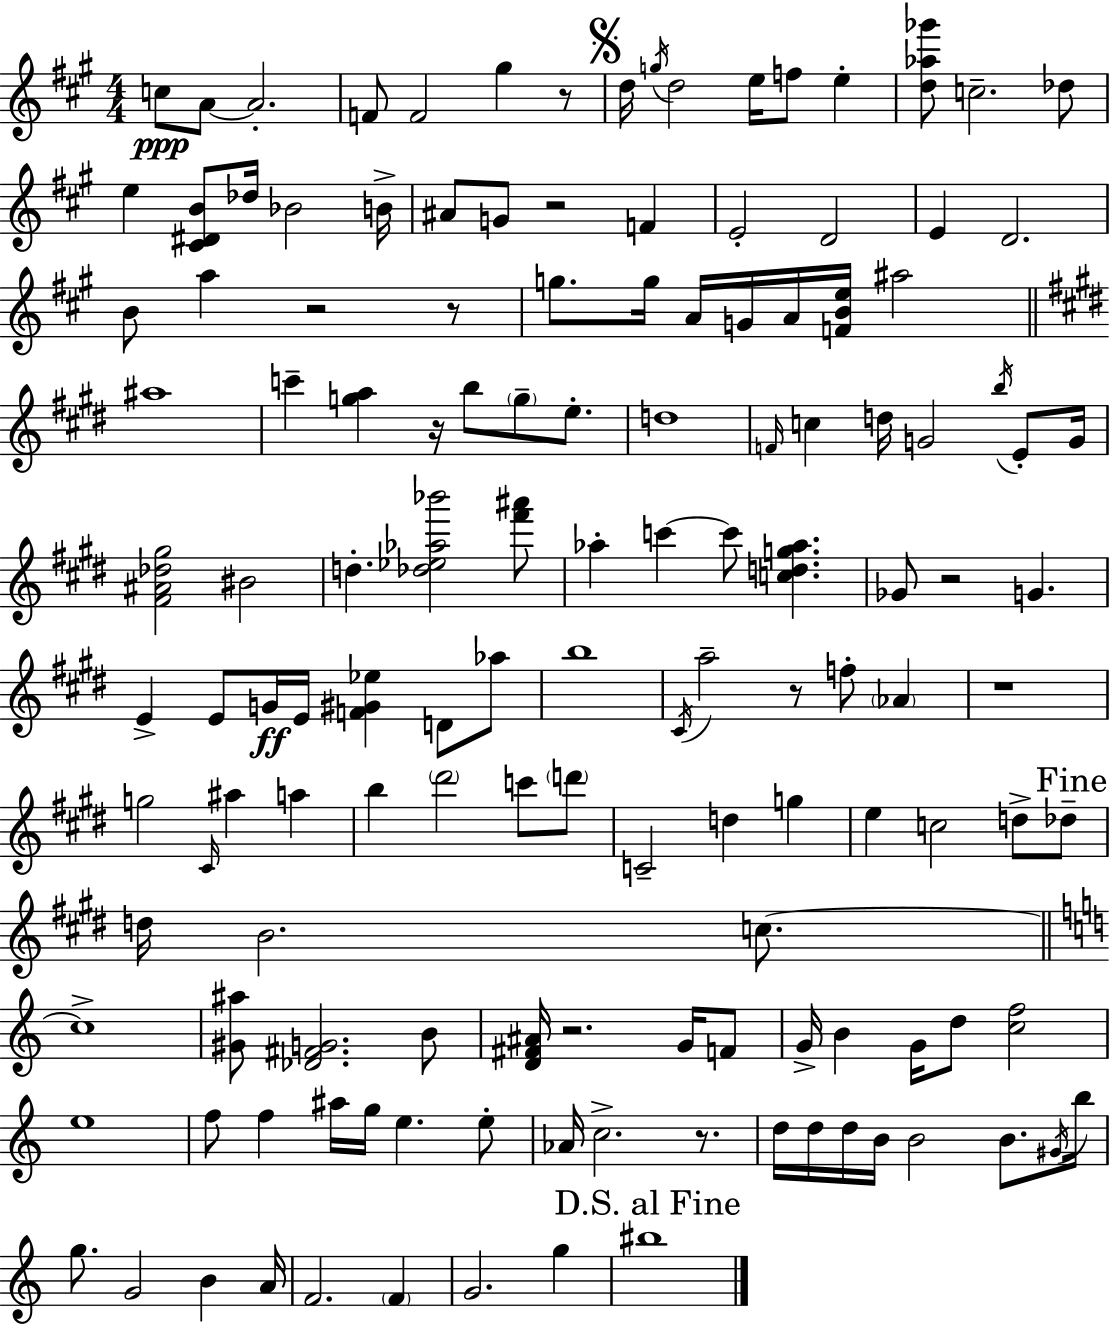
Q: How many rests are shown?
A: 10